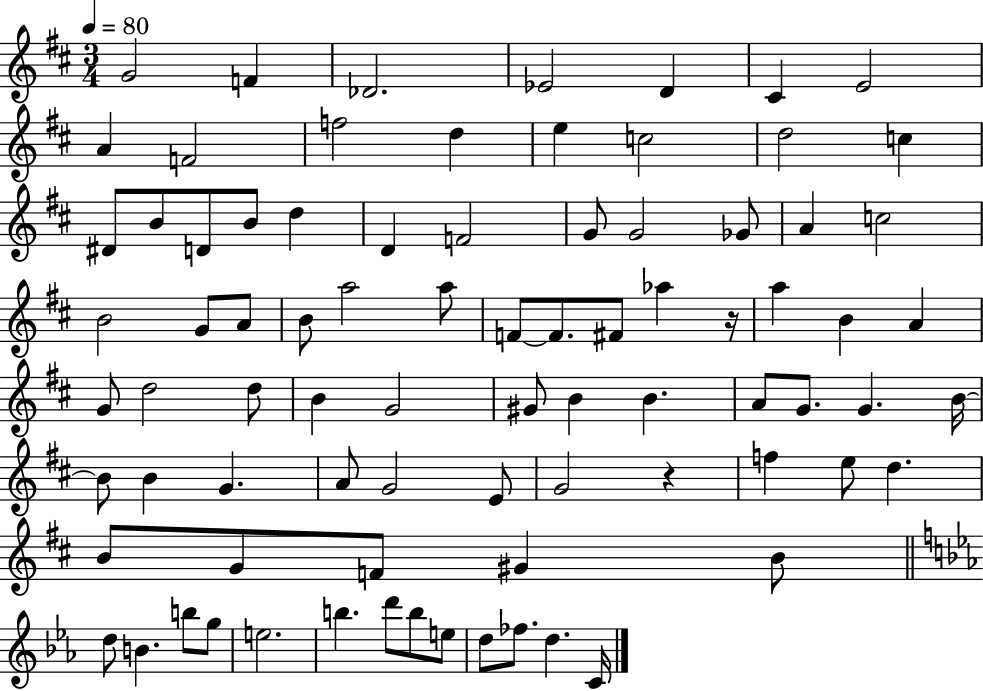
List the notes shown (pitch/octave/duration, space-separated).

G4/h F4/q Db4/h. Eb4/h D4/q C#4/q E4/h A4/q F4/h F5/h D5/q E5/q C5/h D5/h C5/q D#4/e B4/e D4/e B4/e D5/q D4/q F4/h G4/e G4/h Gb4/e A4/q C5/h B4/h G4/e A4/e B4/e A5/h A5/e F4/e F4/e. F#4/e Ab5/q R/s A5/q B4/q A4/q G4/e D5/h D5/e B4/q G4/h G#4/e B4/q B4/q. A4/e G4/e. G4/q. B4/s B4/e B4/q G4/q. A4/e G4/h E4/e G4/h R/q F5/q E5/e D5/q. B4/e G4/e F4/e G#4/q B4/e D5/e B4/q. B5/e G5/e E5/h. B5/q. D6/e B5/e E5/e D5/e Fb5/e. D5/q. C4/s